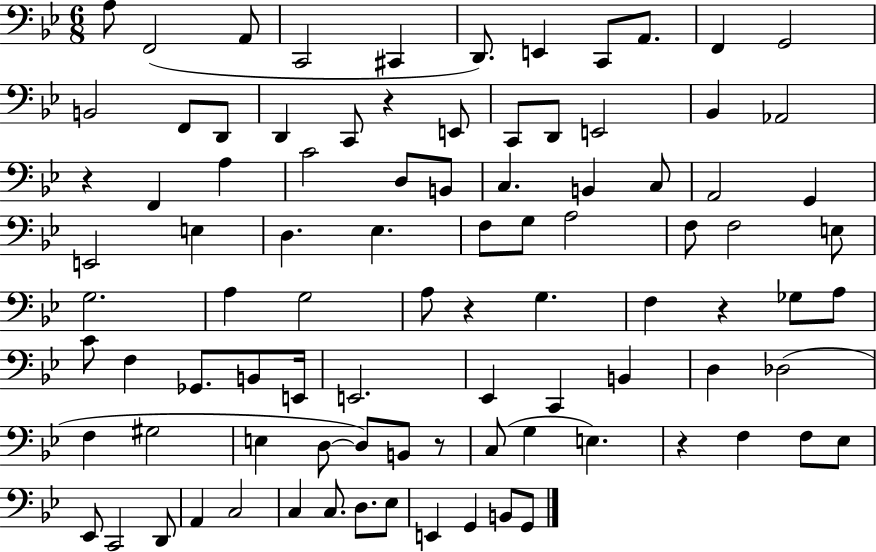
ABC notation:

X:1
T:
M:6/8
L:1/8
K:Bb clef=bass
A, (F,,4 A,, | C,,4 ^C,,2 | D,,3/2) =E,,2 C,, A,,3/2 | F,,2 G,,4 |
=B,,4 F,, D,, | D,,2 C,, z2 =E,, | C,, D,, =E,,4 | B,,2 _A,,4 |
z2 F,,2 A,2 | C4 D, =B,, | C,3 =B,,2 C, | A,,4 G,,2 |
=E,,4 =E,2 | D,3 E,3 | F, G, A,4 | F, F,4 =E, |
G,6 | A,2 G,4 | A, z2 G,3 | F,2 z2 _G, A, |
C F,2 _G,,3/2 =B,, =E,,/2 | =E,,6 | E,,2 C,,2 =B,,2 | D,2 (_D,4 |
F,2 ^G,4 | =E,2 D,- D,) =B,, z | (C, G,2 =E,3) | z2 F,2 F, E, |
E,, C,,4 D,, | A,,2 C,4 | C,2 C,3/2 D,3/2 E, | =E,,2 G,,2 =B,, G,, |]